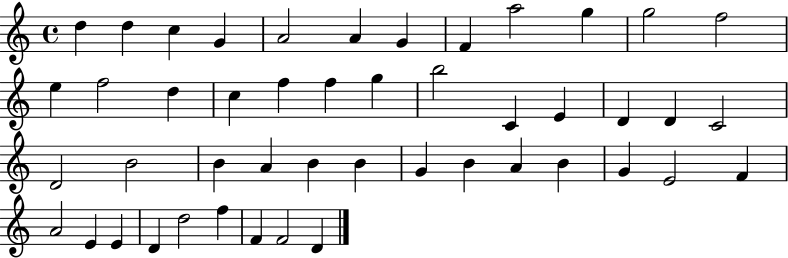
D5/q D5/q C5/q G4/q A4/h A4/q G4/q F4/q A5/h G5/q G5/h F5/h E5/q F5/h D5/q C5/q F5/q F5/q G5/q B5/h C4/q E4/q D4/q D4/q C4/h D4/h B4/h B4/q A4/q B4/q B4/q G4/q B4/q A4/q B4/q G4/q E4/h F4/q A4/h E4/q E4/q D4/q D5/h F5/q F4/q F4/h D4/q